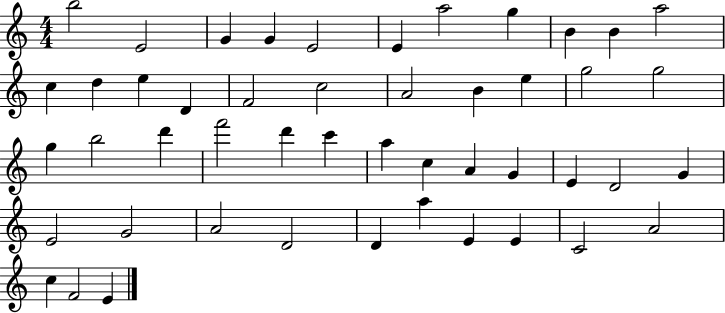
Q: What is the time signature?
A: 4/4